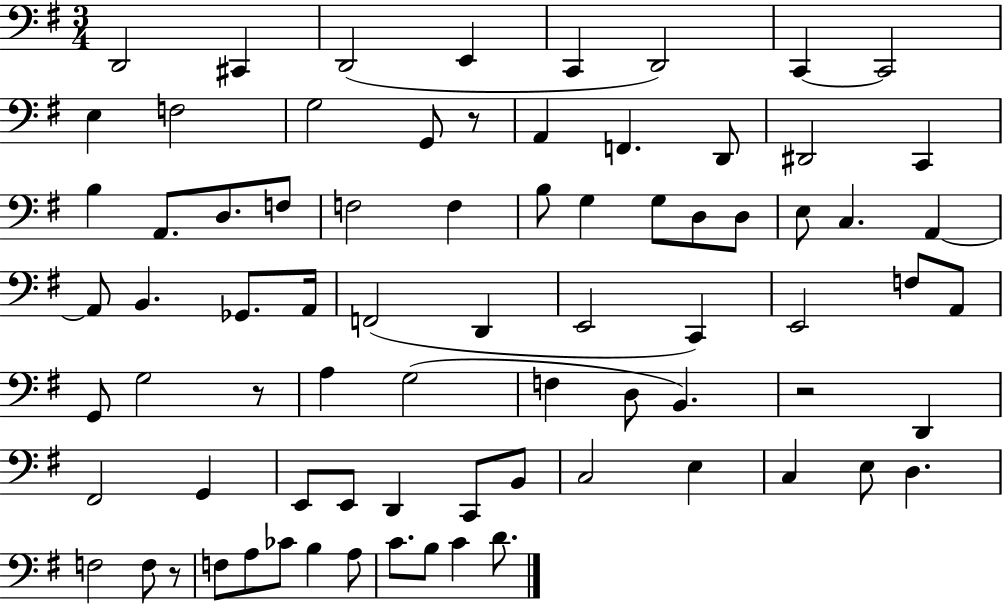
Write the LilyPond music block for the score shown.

{
  \clef bass
  \numericTimeSignature
  \time 3/4
  \key g \major
  d,2 cis,4 | d,2( e,4 | c,4 d,2) | c,4~ c,2 | \break e4 f2 | g2 g,8 r8 | a,4 f,4. d,8 | dis,2 c,4 | \break b4 a,8. d8. f8 | f2 f4 | b8 g4 g8 d8 d8 | e8 c4. a,4~ | \break a,8 b,4. ges,8. a,16 | f,2( d,4 | e,2 c,4) | e,2 f8 a,8 | \break g,8 g2 r8 | a4 g2( | f4 d8 b,4.) | r2 d,4 | \break fis,2 g,4 | e,8 e,8 d,4 c,8 b,8 | c2 e4 | c4 e8 d4. | \break f2 f8 r8 | f8 a8 ces'8 b4 a8 | c'8. b8 c'4 d'8. | \bar "|."
}